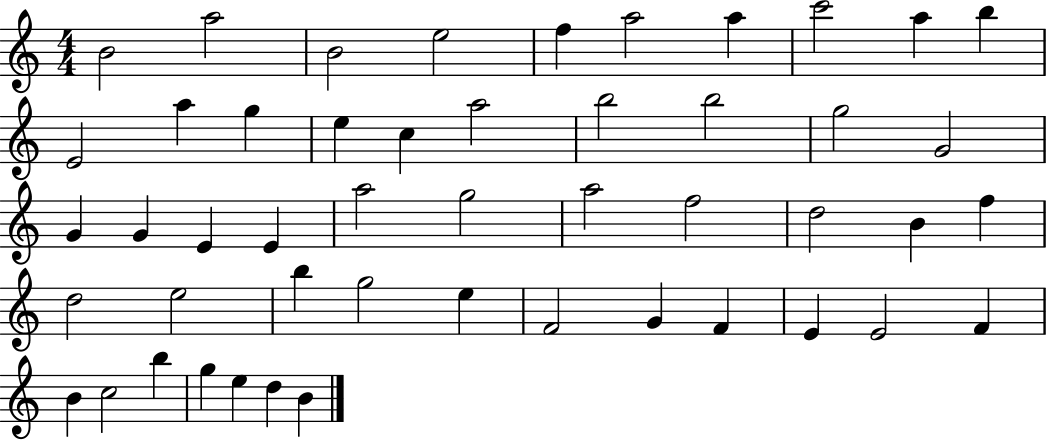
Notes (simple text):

B4/h A5/h B4/h E5/h F5/q A5/h A5/q C6/h A5/q B5/q E4/h A5/q G5/q E5/q C5/q A5/h B5/h B5/h G5/h G4/h G4/q G4/q E4/q E4/q A5/h G5/h A5/h F5/h D5/h B4/q F5/q D5/h E5/h B5/q G5/h E5/q F4/h G4/q F4/q E4/q E4/h F4/q B4/q C5/h B5/q G5/q E5/q D5/q B4/q